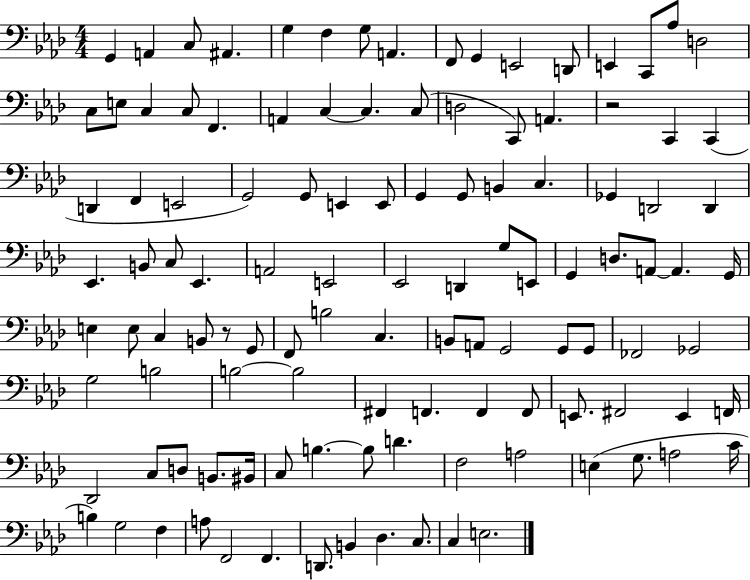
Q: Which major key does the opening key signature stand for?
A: Ab major